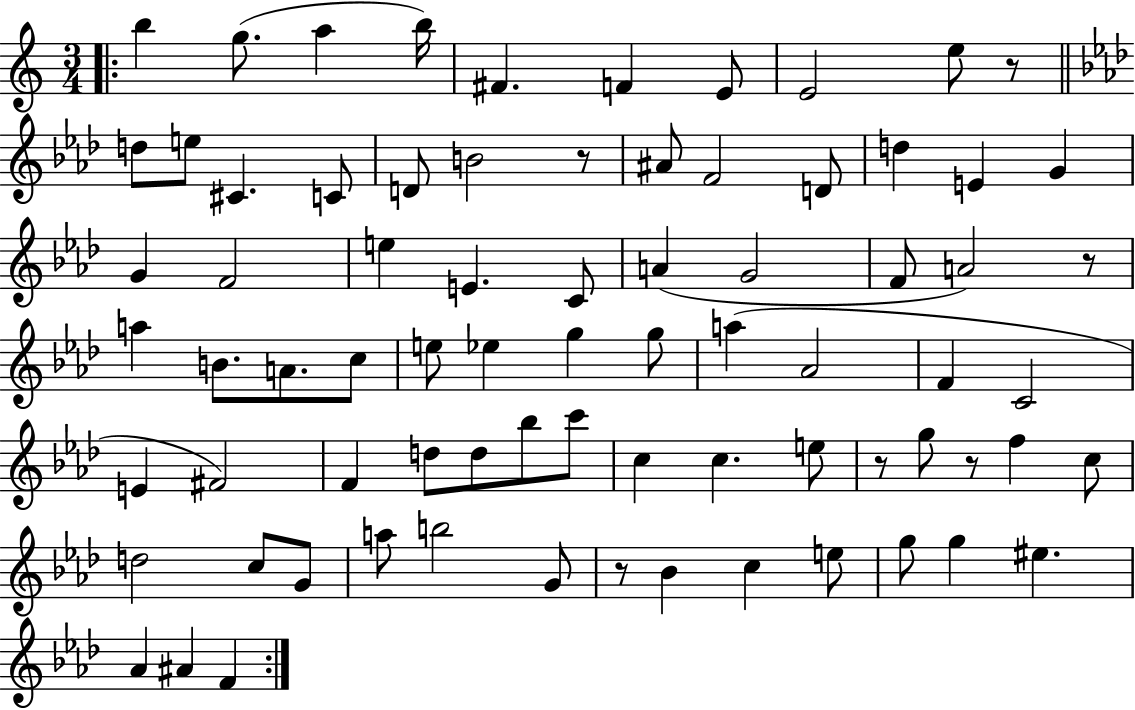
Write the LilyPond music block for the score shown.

{
  \clef treble
  \numericTimeSignature
  \time 3/4
  \key c \major
  \repeat volta 2 { \bar ".|:" b''4 g''8.( a''4 b''16) | fis'4. f'4 e'8 | e'2 e''8 r8 | \bar "||" \break \key f \minor d''8 e''8 cis'4. c'8 | d'8 b'2 r8 | ais'8 f'2 d'8 | d''4 e'4 g'4 | \break g'4 f'2 | e''4 e'4. c'8 | a'4( g'2 | f'8 a'2) r8 | \break a''4 b'8. a'8. c''8 | e''8 ees''4 g''4 g''8 | a''4( aes'2 | f'4 c'2 | \break e'4 fis'2) | f'4 d''8 d''8 bes''8 c'''8 | c''4 c''4. e''8 | r8 g''8 r8 f''4 c''8 | \break d''2 c''8 g'8 | a''8 b''2 g'8 | r8 bes'4 c''4 e''8 | g''8 g''4 eis''4. | \break aes'4 ais'4 f'4 | }
}